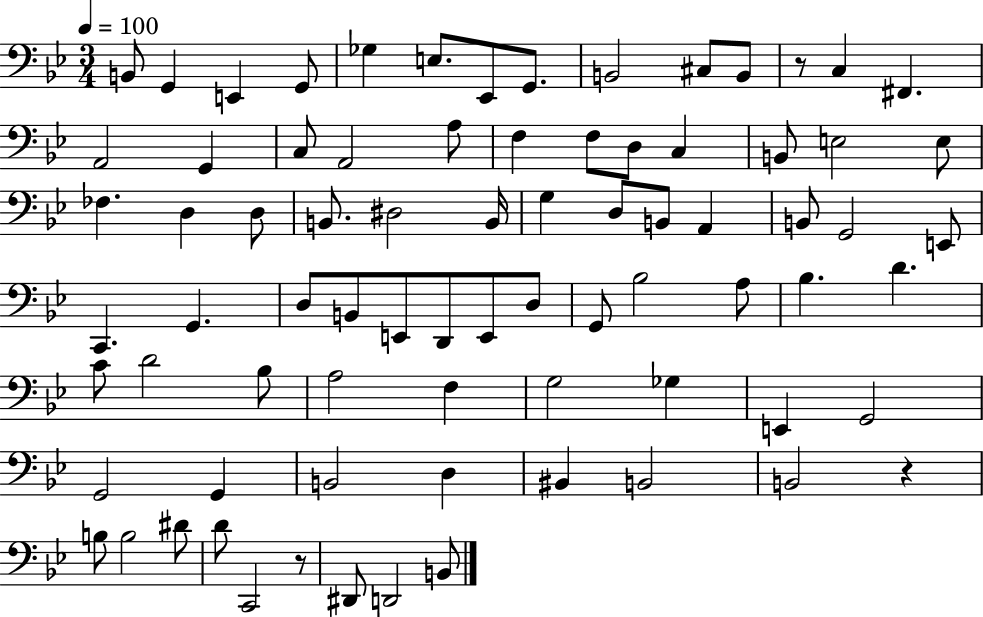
X:1
T:
M:3/4
L:1/8
Q:1/4=100
K:Bb clef=bass
=B,, G,,2 =E,,2 G,, | _G,2 =E,3/2 _E,, =G,,3/2 | =B,,4 ^C, =B,, | z C,2 ^F,,3 |
A,,4 G,,2 | C, A,,4 A, | F,2 F, D, C,2 | =B,, =E,4 =E, |
_F,3 D,2 D, | =B,,3/2 ^D,4 =B,,/2 | G,2 D, =B,, A,,2 | =B,, G,,4 =E,, |
C,,3 G,,3 | D, =B,, =E,, D,, =E,, D, | G,, B,4 A, | B,3 D3 |
C D4 B, | A,4 F,2 | G,4 _G,2 | =E,,2 G,,4 |
G,,4 G,,2 | =B,,4 D,2 | ^B,,2 =B,,4 | =B,,4 z2 |
=B, =B,4 ^D | D C,,4 z | ^D,, =D,,4 =B,, |]